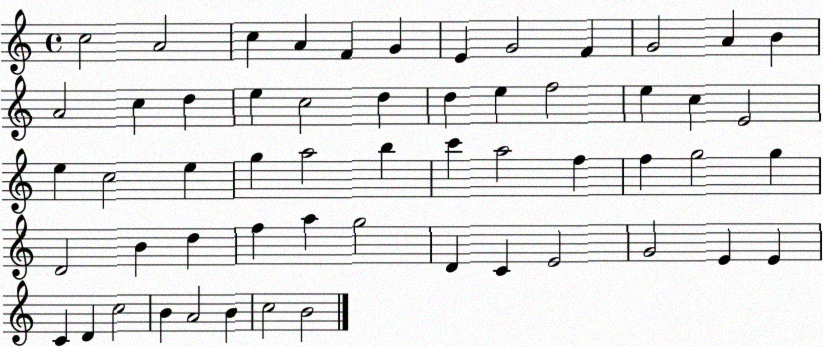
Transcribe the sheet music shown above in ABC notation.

X:1
T:
M:C
L:1/8
K:C
c4 A4 | c2 A2 F2 G2 | E2 G4 F2 | G4 A2 B2 |
A4 c2 d2 | e2 c4 d2 | d2 e2 f4 | e2 c2 E4 |
e2 c4 e2 | g2 a4 b2 | c'2 a4 f2 | f2 g4 g2 |
D4 B2 d2 | f2 a2 g4 | D2 C2 E4 | G4 E2 E2 |
C2 D2 c4 | B2 A4 B2 | c4 B4 |]